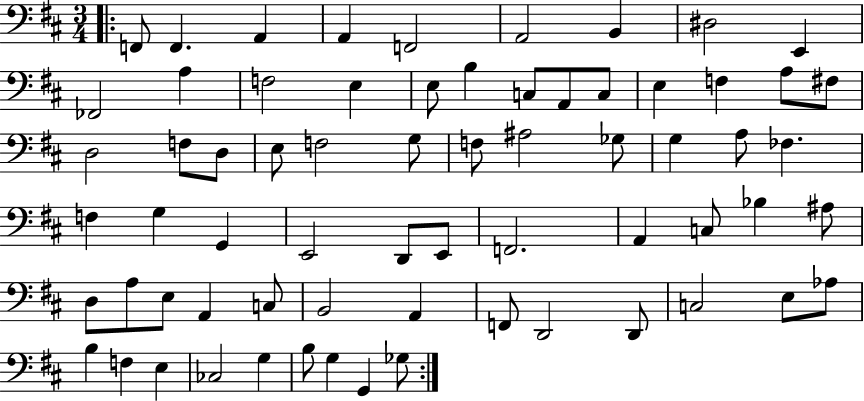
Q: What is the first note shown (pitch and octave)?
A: F2